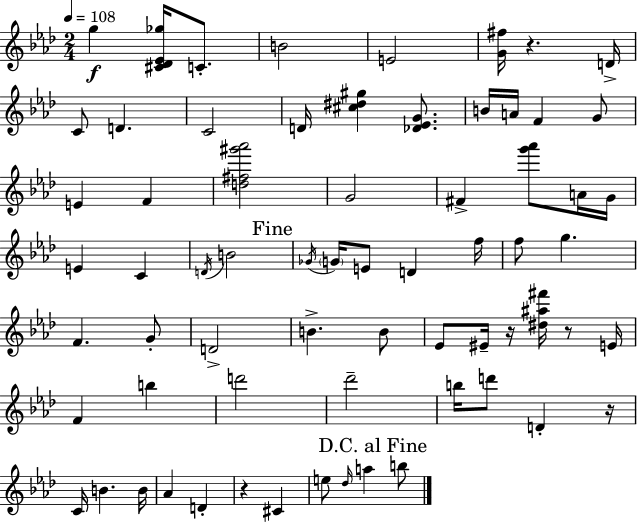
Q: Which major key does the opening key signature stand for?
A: Ab major